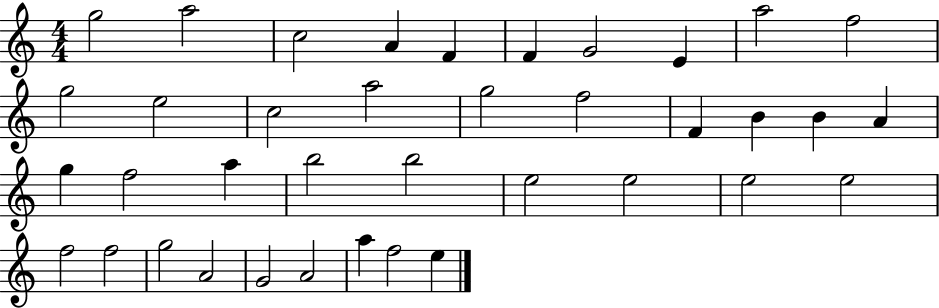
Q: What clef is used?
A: treble